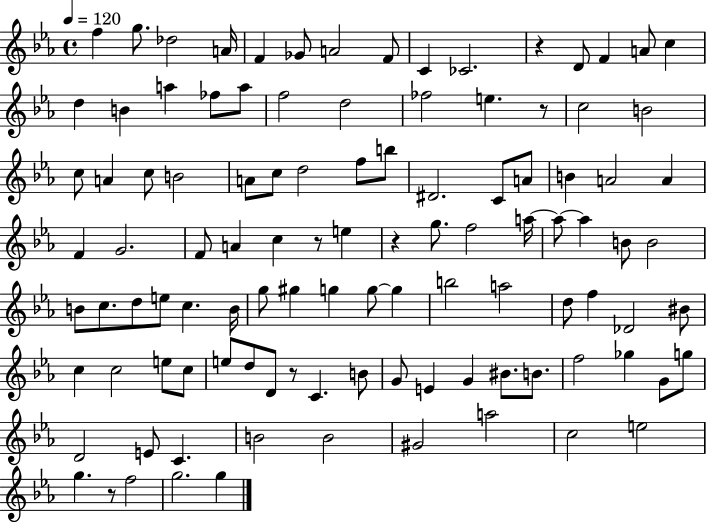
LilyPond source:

{
  \clef treble
  \time 4/4
  \defaultTimeSignature
  \key ees \major
  \tempo 4 = 120
  f''4 g''8. des''2 a'16 | f'4 ges'8 a'2 f'8 | c'4 ces'2. | r4 d'8 f'4 a'8 c''4 | \break d''4 b'4 a''4 fes''8 a''8 | f''2 d''2 | fes''2 e''4. r8 | c''2 b'2 | \break c''8 a'4 c''8 b'2 | a'8 c''8 d''2 f''8 b''8 | dis'2. c'8 a'8 | b'4 a'2 a'4 | \break f'4 g'2. | f'8 a'4 c''4 r8 e''4 | r4 g''8. f''2 a''16~ | a''8~ a''4 b'8 b'2 | \break b'8 c''8. d''8 e''8 c''4. b'16 | g''8 gis''4 g''4 g''8~ g''4 | b''2 a''2 | d''8 f''4 des'2 bis'8 | \break c''4 c''2 e''8 c''8 | e''8 d''8 d'8 r8 c'4. b'8 | g'8 e'4 g'4 bis'8. b'8. | f''2 ges''4 g'8 g''8 | \break d'2 e'8 c'4. | b'2 b'2 | gis'2 a''2 | c''2 e''2 | \break g''4. r8 f''2 | g''2. g''4 | \bar "|."
}